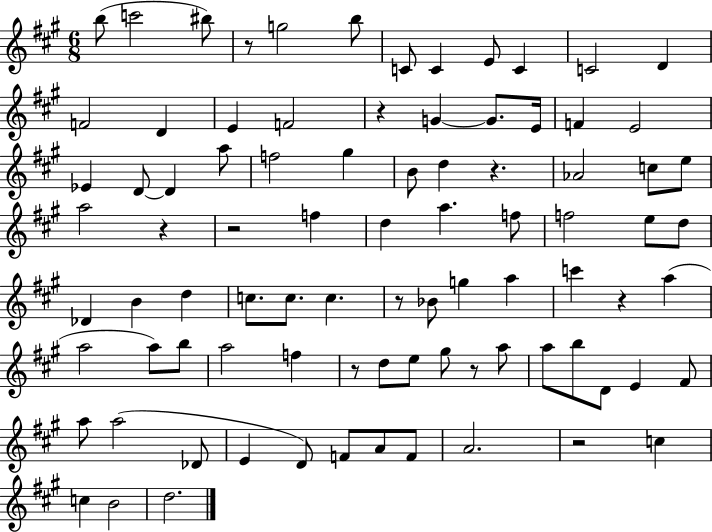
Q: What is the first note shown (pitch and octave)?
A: B5